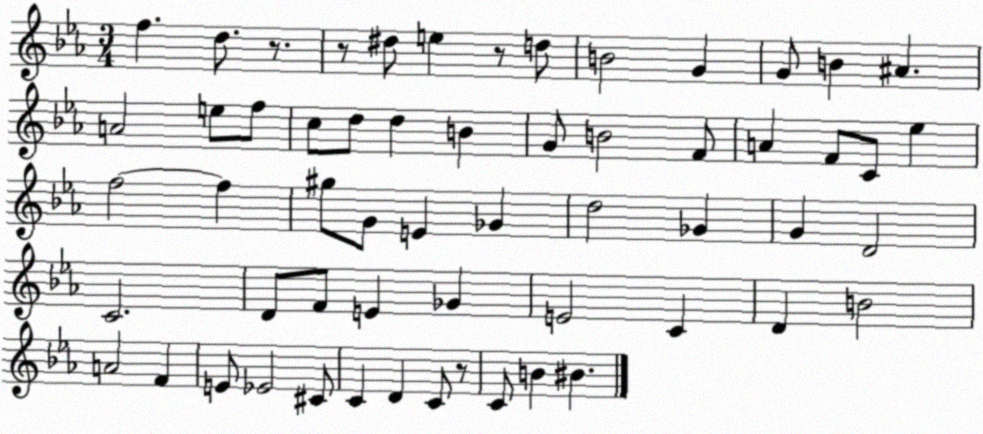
X:1
T:
M:3/4
L:1/8
K:Eb
f3 d3/2 z3/2 | z ^d =e2 z =d | =B4 G2 | G =B2 ^A3 |
=A4 =e f | c d d2 =B2 | G =B4 F | =A2 F C e2 |
f4- f2 | ^g =G =E2 _G2 | d4 _G2 | G2 D4 |
C6 | D F =E2 _G2 | =E4 C2 | D2 =B4 |
=A4 F2 | =E _E4 ^C | C2 D2 C z | C =B2 ^B3 |]